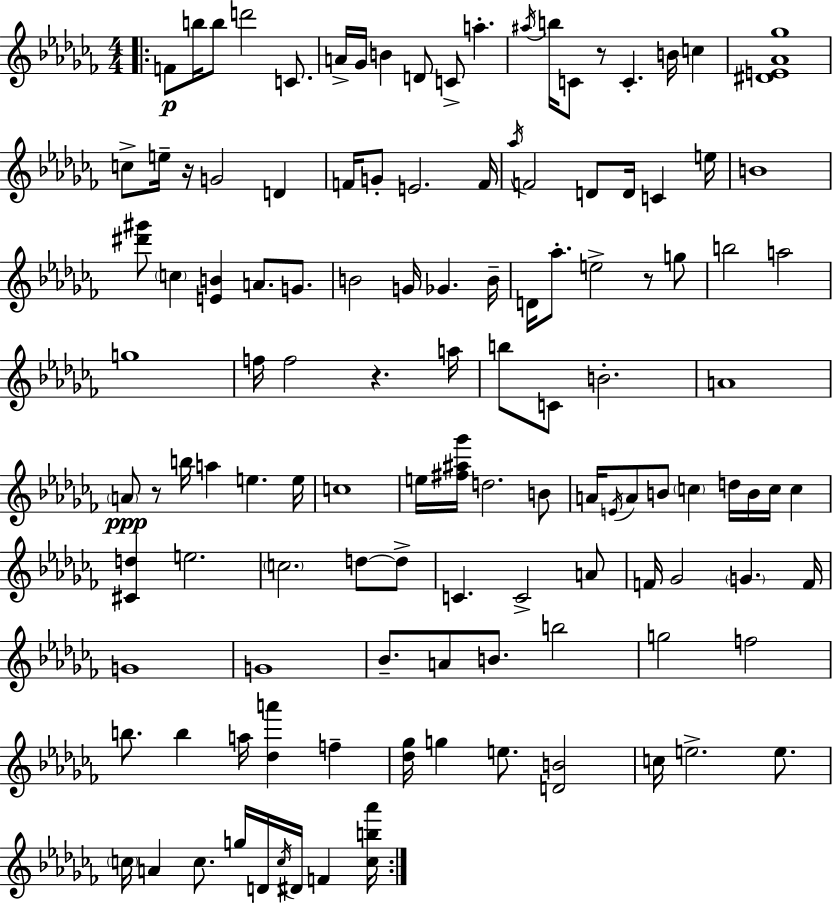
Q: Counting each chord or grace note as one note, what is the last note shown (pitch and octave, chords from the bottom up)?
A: [C5,B5,Ab6]